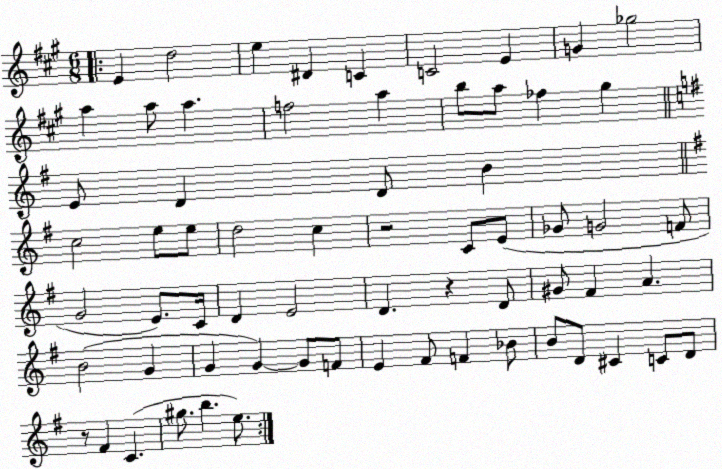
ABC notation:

X:1
T:
M:6/8
L:1/8
K:A
|: E2 d4 | e2 ^D2 =C2 | =C4 E2 | =G2 _g4 |
a2 a a3 | =f4 a2 | b a _f2 g2 ||
K:G
E D2 D B2 ||
K:Em
c4 e e | d4 c2 | z4 C (E | _G =G4 =F |
G4 E3/2) C/2 | D2 E4 | D3 z2 D | ^G F2 A3 |
(B4 G2 | G2 G2-) G =F | E2 F =F2 _B | B D ^C2 =C D |
z F2 (C3 | ^g3/2 b3 e3/2) :|